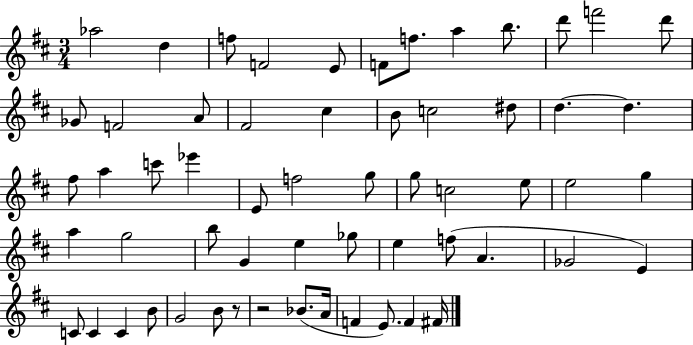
X:1
T:
M:3/4
L:1/8
K:D
_a4 d2 | =f =F4 E | =F =f3/2 a2 b3/2 | d' =f'4 d' |
_G =F4 A | F4 c2 | B =c4 ^d | d3- d3 |
f a2 =c' _e'2 | E =f4 g | g =c4 e | e4 g2 |
a2 g4 | b G2 e2 _g | e2 (=f A3 | _G4 E2) |
=C =C2 =C2 B | G4 B z | z4 (_B3/2 A/2 | =F2 E3/2) =F2 ^F/2 |]